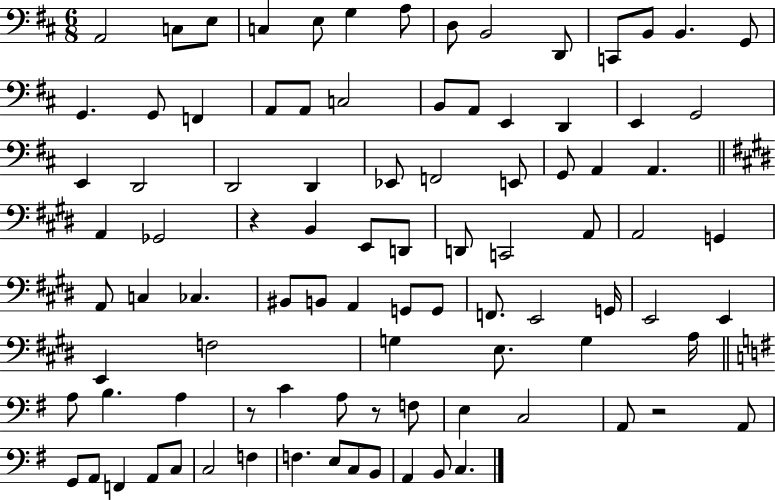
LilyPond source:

{
  \clef bass
  \numericTimeSignature
  \time 6/8
  \key d \major
  a,2 c8 e8 | c4 e8 g4 a8 | d8 b,2 d,8 | c,8 b,8 b,4. g,8 | \break g,4. g,8 f,4 | a,8 a,8 c2 | b,8 a,8 e,4 d,4 | e,4 g,2 | \break e,4 d,2 | d,2 d,4 | ees,8 f,2 e,8 | g,8 a,4 a,4. | \break \bar "||" \break \key e \major a,4 ges,2 | r4 b,4 e,8 d,8 | d,8 c,2 a,8 | a,2 g,4 | \break a,8 c4 ces4. | bis,8 b,8 a,4 g,8 g,8 | f,8. e,2 g,16 | e,2 e,4 | \break e,4 f2 | g4 e8. g4 a16 | \bar "||" \break \key g \major a8 b4. a4 | r8 c'4 a8 r8 f8 | e4 c2 | a,8 r2 a,8 | \break g,8 a,8 f,4 a,8 c8 | c2 f4 | f4. e8 c8 b,8 | a,4 b,8 c4. | \break \bar "|."
}